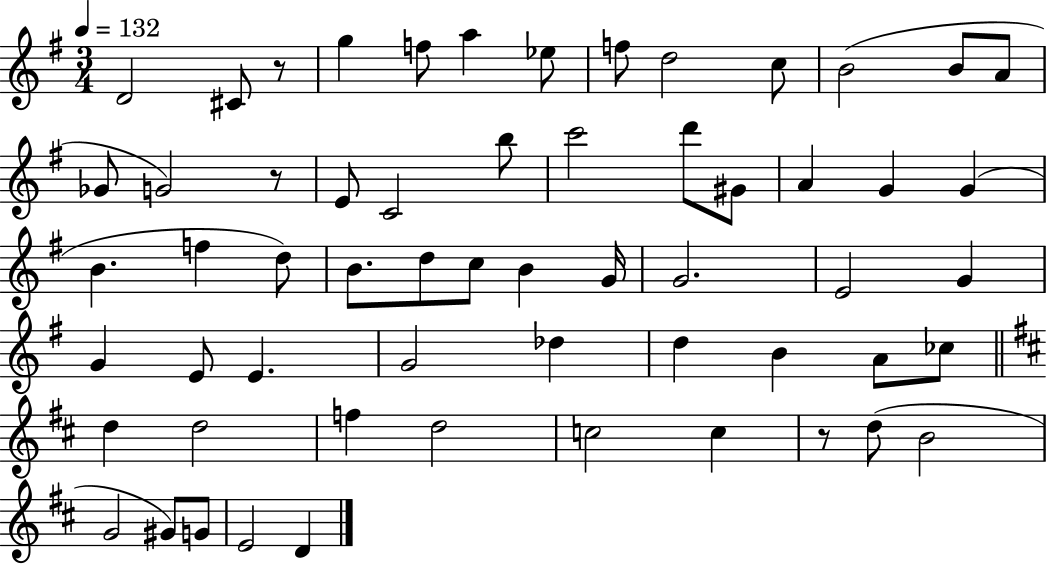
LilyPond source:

{
  \clef treble
  \numericTimeSignature
  \time 3/4
  \key g \major
  \tempo 4 = 132
  d'2 cis'8 r8 | g''4 f''8 a''4 ees''8 | f''8 d''2 c''8 | b'2( b'8 a'8 | \break ges'8 g'2) r8 | e'8 c'2 b''8 | c'''2 d'''8 gis'8 | a'4 g'4 g'4( | \break b'4. f''4 d''8) | b'8. d''8 c''8 b'4 g'16 | g'2. | e'2 g'4 | \break g'4 e'8 e'4. | g'2 des''4 | d''4 b'4 a'8 ces''8 | \bar "||" \break \key d \major d''4 d''2 | f''4 d''2 | c''2 c''4 | r8 d''8( b'2 | \break g'2 gis'8) g'8 | e'2 d'4 | \bar "|."
}